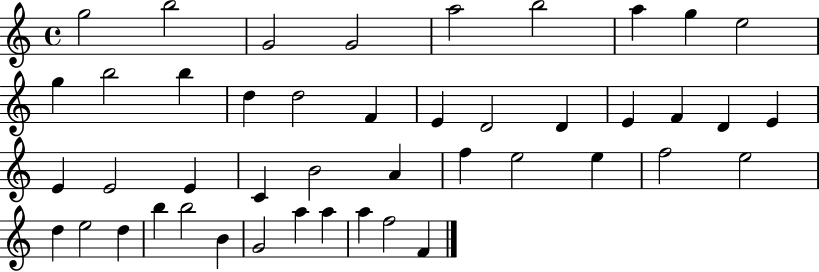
X:1
T:
M:C
L:1/8
K:C
g4 b4 | G4 G4 | a4 b4 | a2 g2 e4 |
g2 b4 b2 | d2 d4 F2 | E2 D4 D2 | E2 F2 D2 E2 |
E2 E4 E2 | C2 B4 A2 | f2 e4 e2 | f4 e4 |
d2 e4 d2 | b2 b4 B2 | G4 a2 a2 | a2 f4 F2 |]